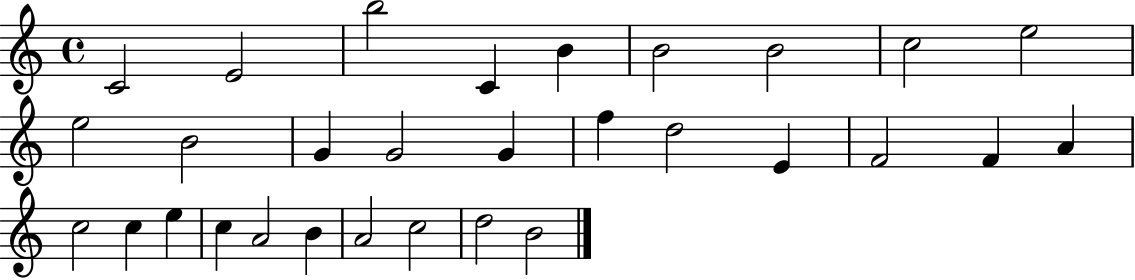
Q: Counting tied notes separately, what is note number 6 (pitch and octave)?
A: B4